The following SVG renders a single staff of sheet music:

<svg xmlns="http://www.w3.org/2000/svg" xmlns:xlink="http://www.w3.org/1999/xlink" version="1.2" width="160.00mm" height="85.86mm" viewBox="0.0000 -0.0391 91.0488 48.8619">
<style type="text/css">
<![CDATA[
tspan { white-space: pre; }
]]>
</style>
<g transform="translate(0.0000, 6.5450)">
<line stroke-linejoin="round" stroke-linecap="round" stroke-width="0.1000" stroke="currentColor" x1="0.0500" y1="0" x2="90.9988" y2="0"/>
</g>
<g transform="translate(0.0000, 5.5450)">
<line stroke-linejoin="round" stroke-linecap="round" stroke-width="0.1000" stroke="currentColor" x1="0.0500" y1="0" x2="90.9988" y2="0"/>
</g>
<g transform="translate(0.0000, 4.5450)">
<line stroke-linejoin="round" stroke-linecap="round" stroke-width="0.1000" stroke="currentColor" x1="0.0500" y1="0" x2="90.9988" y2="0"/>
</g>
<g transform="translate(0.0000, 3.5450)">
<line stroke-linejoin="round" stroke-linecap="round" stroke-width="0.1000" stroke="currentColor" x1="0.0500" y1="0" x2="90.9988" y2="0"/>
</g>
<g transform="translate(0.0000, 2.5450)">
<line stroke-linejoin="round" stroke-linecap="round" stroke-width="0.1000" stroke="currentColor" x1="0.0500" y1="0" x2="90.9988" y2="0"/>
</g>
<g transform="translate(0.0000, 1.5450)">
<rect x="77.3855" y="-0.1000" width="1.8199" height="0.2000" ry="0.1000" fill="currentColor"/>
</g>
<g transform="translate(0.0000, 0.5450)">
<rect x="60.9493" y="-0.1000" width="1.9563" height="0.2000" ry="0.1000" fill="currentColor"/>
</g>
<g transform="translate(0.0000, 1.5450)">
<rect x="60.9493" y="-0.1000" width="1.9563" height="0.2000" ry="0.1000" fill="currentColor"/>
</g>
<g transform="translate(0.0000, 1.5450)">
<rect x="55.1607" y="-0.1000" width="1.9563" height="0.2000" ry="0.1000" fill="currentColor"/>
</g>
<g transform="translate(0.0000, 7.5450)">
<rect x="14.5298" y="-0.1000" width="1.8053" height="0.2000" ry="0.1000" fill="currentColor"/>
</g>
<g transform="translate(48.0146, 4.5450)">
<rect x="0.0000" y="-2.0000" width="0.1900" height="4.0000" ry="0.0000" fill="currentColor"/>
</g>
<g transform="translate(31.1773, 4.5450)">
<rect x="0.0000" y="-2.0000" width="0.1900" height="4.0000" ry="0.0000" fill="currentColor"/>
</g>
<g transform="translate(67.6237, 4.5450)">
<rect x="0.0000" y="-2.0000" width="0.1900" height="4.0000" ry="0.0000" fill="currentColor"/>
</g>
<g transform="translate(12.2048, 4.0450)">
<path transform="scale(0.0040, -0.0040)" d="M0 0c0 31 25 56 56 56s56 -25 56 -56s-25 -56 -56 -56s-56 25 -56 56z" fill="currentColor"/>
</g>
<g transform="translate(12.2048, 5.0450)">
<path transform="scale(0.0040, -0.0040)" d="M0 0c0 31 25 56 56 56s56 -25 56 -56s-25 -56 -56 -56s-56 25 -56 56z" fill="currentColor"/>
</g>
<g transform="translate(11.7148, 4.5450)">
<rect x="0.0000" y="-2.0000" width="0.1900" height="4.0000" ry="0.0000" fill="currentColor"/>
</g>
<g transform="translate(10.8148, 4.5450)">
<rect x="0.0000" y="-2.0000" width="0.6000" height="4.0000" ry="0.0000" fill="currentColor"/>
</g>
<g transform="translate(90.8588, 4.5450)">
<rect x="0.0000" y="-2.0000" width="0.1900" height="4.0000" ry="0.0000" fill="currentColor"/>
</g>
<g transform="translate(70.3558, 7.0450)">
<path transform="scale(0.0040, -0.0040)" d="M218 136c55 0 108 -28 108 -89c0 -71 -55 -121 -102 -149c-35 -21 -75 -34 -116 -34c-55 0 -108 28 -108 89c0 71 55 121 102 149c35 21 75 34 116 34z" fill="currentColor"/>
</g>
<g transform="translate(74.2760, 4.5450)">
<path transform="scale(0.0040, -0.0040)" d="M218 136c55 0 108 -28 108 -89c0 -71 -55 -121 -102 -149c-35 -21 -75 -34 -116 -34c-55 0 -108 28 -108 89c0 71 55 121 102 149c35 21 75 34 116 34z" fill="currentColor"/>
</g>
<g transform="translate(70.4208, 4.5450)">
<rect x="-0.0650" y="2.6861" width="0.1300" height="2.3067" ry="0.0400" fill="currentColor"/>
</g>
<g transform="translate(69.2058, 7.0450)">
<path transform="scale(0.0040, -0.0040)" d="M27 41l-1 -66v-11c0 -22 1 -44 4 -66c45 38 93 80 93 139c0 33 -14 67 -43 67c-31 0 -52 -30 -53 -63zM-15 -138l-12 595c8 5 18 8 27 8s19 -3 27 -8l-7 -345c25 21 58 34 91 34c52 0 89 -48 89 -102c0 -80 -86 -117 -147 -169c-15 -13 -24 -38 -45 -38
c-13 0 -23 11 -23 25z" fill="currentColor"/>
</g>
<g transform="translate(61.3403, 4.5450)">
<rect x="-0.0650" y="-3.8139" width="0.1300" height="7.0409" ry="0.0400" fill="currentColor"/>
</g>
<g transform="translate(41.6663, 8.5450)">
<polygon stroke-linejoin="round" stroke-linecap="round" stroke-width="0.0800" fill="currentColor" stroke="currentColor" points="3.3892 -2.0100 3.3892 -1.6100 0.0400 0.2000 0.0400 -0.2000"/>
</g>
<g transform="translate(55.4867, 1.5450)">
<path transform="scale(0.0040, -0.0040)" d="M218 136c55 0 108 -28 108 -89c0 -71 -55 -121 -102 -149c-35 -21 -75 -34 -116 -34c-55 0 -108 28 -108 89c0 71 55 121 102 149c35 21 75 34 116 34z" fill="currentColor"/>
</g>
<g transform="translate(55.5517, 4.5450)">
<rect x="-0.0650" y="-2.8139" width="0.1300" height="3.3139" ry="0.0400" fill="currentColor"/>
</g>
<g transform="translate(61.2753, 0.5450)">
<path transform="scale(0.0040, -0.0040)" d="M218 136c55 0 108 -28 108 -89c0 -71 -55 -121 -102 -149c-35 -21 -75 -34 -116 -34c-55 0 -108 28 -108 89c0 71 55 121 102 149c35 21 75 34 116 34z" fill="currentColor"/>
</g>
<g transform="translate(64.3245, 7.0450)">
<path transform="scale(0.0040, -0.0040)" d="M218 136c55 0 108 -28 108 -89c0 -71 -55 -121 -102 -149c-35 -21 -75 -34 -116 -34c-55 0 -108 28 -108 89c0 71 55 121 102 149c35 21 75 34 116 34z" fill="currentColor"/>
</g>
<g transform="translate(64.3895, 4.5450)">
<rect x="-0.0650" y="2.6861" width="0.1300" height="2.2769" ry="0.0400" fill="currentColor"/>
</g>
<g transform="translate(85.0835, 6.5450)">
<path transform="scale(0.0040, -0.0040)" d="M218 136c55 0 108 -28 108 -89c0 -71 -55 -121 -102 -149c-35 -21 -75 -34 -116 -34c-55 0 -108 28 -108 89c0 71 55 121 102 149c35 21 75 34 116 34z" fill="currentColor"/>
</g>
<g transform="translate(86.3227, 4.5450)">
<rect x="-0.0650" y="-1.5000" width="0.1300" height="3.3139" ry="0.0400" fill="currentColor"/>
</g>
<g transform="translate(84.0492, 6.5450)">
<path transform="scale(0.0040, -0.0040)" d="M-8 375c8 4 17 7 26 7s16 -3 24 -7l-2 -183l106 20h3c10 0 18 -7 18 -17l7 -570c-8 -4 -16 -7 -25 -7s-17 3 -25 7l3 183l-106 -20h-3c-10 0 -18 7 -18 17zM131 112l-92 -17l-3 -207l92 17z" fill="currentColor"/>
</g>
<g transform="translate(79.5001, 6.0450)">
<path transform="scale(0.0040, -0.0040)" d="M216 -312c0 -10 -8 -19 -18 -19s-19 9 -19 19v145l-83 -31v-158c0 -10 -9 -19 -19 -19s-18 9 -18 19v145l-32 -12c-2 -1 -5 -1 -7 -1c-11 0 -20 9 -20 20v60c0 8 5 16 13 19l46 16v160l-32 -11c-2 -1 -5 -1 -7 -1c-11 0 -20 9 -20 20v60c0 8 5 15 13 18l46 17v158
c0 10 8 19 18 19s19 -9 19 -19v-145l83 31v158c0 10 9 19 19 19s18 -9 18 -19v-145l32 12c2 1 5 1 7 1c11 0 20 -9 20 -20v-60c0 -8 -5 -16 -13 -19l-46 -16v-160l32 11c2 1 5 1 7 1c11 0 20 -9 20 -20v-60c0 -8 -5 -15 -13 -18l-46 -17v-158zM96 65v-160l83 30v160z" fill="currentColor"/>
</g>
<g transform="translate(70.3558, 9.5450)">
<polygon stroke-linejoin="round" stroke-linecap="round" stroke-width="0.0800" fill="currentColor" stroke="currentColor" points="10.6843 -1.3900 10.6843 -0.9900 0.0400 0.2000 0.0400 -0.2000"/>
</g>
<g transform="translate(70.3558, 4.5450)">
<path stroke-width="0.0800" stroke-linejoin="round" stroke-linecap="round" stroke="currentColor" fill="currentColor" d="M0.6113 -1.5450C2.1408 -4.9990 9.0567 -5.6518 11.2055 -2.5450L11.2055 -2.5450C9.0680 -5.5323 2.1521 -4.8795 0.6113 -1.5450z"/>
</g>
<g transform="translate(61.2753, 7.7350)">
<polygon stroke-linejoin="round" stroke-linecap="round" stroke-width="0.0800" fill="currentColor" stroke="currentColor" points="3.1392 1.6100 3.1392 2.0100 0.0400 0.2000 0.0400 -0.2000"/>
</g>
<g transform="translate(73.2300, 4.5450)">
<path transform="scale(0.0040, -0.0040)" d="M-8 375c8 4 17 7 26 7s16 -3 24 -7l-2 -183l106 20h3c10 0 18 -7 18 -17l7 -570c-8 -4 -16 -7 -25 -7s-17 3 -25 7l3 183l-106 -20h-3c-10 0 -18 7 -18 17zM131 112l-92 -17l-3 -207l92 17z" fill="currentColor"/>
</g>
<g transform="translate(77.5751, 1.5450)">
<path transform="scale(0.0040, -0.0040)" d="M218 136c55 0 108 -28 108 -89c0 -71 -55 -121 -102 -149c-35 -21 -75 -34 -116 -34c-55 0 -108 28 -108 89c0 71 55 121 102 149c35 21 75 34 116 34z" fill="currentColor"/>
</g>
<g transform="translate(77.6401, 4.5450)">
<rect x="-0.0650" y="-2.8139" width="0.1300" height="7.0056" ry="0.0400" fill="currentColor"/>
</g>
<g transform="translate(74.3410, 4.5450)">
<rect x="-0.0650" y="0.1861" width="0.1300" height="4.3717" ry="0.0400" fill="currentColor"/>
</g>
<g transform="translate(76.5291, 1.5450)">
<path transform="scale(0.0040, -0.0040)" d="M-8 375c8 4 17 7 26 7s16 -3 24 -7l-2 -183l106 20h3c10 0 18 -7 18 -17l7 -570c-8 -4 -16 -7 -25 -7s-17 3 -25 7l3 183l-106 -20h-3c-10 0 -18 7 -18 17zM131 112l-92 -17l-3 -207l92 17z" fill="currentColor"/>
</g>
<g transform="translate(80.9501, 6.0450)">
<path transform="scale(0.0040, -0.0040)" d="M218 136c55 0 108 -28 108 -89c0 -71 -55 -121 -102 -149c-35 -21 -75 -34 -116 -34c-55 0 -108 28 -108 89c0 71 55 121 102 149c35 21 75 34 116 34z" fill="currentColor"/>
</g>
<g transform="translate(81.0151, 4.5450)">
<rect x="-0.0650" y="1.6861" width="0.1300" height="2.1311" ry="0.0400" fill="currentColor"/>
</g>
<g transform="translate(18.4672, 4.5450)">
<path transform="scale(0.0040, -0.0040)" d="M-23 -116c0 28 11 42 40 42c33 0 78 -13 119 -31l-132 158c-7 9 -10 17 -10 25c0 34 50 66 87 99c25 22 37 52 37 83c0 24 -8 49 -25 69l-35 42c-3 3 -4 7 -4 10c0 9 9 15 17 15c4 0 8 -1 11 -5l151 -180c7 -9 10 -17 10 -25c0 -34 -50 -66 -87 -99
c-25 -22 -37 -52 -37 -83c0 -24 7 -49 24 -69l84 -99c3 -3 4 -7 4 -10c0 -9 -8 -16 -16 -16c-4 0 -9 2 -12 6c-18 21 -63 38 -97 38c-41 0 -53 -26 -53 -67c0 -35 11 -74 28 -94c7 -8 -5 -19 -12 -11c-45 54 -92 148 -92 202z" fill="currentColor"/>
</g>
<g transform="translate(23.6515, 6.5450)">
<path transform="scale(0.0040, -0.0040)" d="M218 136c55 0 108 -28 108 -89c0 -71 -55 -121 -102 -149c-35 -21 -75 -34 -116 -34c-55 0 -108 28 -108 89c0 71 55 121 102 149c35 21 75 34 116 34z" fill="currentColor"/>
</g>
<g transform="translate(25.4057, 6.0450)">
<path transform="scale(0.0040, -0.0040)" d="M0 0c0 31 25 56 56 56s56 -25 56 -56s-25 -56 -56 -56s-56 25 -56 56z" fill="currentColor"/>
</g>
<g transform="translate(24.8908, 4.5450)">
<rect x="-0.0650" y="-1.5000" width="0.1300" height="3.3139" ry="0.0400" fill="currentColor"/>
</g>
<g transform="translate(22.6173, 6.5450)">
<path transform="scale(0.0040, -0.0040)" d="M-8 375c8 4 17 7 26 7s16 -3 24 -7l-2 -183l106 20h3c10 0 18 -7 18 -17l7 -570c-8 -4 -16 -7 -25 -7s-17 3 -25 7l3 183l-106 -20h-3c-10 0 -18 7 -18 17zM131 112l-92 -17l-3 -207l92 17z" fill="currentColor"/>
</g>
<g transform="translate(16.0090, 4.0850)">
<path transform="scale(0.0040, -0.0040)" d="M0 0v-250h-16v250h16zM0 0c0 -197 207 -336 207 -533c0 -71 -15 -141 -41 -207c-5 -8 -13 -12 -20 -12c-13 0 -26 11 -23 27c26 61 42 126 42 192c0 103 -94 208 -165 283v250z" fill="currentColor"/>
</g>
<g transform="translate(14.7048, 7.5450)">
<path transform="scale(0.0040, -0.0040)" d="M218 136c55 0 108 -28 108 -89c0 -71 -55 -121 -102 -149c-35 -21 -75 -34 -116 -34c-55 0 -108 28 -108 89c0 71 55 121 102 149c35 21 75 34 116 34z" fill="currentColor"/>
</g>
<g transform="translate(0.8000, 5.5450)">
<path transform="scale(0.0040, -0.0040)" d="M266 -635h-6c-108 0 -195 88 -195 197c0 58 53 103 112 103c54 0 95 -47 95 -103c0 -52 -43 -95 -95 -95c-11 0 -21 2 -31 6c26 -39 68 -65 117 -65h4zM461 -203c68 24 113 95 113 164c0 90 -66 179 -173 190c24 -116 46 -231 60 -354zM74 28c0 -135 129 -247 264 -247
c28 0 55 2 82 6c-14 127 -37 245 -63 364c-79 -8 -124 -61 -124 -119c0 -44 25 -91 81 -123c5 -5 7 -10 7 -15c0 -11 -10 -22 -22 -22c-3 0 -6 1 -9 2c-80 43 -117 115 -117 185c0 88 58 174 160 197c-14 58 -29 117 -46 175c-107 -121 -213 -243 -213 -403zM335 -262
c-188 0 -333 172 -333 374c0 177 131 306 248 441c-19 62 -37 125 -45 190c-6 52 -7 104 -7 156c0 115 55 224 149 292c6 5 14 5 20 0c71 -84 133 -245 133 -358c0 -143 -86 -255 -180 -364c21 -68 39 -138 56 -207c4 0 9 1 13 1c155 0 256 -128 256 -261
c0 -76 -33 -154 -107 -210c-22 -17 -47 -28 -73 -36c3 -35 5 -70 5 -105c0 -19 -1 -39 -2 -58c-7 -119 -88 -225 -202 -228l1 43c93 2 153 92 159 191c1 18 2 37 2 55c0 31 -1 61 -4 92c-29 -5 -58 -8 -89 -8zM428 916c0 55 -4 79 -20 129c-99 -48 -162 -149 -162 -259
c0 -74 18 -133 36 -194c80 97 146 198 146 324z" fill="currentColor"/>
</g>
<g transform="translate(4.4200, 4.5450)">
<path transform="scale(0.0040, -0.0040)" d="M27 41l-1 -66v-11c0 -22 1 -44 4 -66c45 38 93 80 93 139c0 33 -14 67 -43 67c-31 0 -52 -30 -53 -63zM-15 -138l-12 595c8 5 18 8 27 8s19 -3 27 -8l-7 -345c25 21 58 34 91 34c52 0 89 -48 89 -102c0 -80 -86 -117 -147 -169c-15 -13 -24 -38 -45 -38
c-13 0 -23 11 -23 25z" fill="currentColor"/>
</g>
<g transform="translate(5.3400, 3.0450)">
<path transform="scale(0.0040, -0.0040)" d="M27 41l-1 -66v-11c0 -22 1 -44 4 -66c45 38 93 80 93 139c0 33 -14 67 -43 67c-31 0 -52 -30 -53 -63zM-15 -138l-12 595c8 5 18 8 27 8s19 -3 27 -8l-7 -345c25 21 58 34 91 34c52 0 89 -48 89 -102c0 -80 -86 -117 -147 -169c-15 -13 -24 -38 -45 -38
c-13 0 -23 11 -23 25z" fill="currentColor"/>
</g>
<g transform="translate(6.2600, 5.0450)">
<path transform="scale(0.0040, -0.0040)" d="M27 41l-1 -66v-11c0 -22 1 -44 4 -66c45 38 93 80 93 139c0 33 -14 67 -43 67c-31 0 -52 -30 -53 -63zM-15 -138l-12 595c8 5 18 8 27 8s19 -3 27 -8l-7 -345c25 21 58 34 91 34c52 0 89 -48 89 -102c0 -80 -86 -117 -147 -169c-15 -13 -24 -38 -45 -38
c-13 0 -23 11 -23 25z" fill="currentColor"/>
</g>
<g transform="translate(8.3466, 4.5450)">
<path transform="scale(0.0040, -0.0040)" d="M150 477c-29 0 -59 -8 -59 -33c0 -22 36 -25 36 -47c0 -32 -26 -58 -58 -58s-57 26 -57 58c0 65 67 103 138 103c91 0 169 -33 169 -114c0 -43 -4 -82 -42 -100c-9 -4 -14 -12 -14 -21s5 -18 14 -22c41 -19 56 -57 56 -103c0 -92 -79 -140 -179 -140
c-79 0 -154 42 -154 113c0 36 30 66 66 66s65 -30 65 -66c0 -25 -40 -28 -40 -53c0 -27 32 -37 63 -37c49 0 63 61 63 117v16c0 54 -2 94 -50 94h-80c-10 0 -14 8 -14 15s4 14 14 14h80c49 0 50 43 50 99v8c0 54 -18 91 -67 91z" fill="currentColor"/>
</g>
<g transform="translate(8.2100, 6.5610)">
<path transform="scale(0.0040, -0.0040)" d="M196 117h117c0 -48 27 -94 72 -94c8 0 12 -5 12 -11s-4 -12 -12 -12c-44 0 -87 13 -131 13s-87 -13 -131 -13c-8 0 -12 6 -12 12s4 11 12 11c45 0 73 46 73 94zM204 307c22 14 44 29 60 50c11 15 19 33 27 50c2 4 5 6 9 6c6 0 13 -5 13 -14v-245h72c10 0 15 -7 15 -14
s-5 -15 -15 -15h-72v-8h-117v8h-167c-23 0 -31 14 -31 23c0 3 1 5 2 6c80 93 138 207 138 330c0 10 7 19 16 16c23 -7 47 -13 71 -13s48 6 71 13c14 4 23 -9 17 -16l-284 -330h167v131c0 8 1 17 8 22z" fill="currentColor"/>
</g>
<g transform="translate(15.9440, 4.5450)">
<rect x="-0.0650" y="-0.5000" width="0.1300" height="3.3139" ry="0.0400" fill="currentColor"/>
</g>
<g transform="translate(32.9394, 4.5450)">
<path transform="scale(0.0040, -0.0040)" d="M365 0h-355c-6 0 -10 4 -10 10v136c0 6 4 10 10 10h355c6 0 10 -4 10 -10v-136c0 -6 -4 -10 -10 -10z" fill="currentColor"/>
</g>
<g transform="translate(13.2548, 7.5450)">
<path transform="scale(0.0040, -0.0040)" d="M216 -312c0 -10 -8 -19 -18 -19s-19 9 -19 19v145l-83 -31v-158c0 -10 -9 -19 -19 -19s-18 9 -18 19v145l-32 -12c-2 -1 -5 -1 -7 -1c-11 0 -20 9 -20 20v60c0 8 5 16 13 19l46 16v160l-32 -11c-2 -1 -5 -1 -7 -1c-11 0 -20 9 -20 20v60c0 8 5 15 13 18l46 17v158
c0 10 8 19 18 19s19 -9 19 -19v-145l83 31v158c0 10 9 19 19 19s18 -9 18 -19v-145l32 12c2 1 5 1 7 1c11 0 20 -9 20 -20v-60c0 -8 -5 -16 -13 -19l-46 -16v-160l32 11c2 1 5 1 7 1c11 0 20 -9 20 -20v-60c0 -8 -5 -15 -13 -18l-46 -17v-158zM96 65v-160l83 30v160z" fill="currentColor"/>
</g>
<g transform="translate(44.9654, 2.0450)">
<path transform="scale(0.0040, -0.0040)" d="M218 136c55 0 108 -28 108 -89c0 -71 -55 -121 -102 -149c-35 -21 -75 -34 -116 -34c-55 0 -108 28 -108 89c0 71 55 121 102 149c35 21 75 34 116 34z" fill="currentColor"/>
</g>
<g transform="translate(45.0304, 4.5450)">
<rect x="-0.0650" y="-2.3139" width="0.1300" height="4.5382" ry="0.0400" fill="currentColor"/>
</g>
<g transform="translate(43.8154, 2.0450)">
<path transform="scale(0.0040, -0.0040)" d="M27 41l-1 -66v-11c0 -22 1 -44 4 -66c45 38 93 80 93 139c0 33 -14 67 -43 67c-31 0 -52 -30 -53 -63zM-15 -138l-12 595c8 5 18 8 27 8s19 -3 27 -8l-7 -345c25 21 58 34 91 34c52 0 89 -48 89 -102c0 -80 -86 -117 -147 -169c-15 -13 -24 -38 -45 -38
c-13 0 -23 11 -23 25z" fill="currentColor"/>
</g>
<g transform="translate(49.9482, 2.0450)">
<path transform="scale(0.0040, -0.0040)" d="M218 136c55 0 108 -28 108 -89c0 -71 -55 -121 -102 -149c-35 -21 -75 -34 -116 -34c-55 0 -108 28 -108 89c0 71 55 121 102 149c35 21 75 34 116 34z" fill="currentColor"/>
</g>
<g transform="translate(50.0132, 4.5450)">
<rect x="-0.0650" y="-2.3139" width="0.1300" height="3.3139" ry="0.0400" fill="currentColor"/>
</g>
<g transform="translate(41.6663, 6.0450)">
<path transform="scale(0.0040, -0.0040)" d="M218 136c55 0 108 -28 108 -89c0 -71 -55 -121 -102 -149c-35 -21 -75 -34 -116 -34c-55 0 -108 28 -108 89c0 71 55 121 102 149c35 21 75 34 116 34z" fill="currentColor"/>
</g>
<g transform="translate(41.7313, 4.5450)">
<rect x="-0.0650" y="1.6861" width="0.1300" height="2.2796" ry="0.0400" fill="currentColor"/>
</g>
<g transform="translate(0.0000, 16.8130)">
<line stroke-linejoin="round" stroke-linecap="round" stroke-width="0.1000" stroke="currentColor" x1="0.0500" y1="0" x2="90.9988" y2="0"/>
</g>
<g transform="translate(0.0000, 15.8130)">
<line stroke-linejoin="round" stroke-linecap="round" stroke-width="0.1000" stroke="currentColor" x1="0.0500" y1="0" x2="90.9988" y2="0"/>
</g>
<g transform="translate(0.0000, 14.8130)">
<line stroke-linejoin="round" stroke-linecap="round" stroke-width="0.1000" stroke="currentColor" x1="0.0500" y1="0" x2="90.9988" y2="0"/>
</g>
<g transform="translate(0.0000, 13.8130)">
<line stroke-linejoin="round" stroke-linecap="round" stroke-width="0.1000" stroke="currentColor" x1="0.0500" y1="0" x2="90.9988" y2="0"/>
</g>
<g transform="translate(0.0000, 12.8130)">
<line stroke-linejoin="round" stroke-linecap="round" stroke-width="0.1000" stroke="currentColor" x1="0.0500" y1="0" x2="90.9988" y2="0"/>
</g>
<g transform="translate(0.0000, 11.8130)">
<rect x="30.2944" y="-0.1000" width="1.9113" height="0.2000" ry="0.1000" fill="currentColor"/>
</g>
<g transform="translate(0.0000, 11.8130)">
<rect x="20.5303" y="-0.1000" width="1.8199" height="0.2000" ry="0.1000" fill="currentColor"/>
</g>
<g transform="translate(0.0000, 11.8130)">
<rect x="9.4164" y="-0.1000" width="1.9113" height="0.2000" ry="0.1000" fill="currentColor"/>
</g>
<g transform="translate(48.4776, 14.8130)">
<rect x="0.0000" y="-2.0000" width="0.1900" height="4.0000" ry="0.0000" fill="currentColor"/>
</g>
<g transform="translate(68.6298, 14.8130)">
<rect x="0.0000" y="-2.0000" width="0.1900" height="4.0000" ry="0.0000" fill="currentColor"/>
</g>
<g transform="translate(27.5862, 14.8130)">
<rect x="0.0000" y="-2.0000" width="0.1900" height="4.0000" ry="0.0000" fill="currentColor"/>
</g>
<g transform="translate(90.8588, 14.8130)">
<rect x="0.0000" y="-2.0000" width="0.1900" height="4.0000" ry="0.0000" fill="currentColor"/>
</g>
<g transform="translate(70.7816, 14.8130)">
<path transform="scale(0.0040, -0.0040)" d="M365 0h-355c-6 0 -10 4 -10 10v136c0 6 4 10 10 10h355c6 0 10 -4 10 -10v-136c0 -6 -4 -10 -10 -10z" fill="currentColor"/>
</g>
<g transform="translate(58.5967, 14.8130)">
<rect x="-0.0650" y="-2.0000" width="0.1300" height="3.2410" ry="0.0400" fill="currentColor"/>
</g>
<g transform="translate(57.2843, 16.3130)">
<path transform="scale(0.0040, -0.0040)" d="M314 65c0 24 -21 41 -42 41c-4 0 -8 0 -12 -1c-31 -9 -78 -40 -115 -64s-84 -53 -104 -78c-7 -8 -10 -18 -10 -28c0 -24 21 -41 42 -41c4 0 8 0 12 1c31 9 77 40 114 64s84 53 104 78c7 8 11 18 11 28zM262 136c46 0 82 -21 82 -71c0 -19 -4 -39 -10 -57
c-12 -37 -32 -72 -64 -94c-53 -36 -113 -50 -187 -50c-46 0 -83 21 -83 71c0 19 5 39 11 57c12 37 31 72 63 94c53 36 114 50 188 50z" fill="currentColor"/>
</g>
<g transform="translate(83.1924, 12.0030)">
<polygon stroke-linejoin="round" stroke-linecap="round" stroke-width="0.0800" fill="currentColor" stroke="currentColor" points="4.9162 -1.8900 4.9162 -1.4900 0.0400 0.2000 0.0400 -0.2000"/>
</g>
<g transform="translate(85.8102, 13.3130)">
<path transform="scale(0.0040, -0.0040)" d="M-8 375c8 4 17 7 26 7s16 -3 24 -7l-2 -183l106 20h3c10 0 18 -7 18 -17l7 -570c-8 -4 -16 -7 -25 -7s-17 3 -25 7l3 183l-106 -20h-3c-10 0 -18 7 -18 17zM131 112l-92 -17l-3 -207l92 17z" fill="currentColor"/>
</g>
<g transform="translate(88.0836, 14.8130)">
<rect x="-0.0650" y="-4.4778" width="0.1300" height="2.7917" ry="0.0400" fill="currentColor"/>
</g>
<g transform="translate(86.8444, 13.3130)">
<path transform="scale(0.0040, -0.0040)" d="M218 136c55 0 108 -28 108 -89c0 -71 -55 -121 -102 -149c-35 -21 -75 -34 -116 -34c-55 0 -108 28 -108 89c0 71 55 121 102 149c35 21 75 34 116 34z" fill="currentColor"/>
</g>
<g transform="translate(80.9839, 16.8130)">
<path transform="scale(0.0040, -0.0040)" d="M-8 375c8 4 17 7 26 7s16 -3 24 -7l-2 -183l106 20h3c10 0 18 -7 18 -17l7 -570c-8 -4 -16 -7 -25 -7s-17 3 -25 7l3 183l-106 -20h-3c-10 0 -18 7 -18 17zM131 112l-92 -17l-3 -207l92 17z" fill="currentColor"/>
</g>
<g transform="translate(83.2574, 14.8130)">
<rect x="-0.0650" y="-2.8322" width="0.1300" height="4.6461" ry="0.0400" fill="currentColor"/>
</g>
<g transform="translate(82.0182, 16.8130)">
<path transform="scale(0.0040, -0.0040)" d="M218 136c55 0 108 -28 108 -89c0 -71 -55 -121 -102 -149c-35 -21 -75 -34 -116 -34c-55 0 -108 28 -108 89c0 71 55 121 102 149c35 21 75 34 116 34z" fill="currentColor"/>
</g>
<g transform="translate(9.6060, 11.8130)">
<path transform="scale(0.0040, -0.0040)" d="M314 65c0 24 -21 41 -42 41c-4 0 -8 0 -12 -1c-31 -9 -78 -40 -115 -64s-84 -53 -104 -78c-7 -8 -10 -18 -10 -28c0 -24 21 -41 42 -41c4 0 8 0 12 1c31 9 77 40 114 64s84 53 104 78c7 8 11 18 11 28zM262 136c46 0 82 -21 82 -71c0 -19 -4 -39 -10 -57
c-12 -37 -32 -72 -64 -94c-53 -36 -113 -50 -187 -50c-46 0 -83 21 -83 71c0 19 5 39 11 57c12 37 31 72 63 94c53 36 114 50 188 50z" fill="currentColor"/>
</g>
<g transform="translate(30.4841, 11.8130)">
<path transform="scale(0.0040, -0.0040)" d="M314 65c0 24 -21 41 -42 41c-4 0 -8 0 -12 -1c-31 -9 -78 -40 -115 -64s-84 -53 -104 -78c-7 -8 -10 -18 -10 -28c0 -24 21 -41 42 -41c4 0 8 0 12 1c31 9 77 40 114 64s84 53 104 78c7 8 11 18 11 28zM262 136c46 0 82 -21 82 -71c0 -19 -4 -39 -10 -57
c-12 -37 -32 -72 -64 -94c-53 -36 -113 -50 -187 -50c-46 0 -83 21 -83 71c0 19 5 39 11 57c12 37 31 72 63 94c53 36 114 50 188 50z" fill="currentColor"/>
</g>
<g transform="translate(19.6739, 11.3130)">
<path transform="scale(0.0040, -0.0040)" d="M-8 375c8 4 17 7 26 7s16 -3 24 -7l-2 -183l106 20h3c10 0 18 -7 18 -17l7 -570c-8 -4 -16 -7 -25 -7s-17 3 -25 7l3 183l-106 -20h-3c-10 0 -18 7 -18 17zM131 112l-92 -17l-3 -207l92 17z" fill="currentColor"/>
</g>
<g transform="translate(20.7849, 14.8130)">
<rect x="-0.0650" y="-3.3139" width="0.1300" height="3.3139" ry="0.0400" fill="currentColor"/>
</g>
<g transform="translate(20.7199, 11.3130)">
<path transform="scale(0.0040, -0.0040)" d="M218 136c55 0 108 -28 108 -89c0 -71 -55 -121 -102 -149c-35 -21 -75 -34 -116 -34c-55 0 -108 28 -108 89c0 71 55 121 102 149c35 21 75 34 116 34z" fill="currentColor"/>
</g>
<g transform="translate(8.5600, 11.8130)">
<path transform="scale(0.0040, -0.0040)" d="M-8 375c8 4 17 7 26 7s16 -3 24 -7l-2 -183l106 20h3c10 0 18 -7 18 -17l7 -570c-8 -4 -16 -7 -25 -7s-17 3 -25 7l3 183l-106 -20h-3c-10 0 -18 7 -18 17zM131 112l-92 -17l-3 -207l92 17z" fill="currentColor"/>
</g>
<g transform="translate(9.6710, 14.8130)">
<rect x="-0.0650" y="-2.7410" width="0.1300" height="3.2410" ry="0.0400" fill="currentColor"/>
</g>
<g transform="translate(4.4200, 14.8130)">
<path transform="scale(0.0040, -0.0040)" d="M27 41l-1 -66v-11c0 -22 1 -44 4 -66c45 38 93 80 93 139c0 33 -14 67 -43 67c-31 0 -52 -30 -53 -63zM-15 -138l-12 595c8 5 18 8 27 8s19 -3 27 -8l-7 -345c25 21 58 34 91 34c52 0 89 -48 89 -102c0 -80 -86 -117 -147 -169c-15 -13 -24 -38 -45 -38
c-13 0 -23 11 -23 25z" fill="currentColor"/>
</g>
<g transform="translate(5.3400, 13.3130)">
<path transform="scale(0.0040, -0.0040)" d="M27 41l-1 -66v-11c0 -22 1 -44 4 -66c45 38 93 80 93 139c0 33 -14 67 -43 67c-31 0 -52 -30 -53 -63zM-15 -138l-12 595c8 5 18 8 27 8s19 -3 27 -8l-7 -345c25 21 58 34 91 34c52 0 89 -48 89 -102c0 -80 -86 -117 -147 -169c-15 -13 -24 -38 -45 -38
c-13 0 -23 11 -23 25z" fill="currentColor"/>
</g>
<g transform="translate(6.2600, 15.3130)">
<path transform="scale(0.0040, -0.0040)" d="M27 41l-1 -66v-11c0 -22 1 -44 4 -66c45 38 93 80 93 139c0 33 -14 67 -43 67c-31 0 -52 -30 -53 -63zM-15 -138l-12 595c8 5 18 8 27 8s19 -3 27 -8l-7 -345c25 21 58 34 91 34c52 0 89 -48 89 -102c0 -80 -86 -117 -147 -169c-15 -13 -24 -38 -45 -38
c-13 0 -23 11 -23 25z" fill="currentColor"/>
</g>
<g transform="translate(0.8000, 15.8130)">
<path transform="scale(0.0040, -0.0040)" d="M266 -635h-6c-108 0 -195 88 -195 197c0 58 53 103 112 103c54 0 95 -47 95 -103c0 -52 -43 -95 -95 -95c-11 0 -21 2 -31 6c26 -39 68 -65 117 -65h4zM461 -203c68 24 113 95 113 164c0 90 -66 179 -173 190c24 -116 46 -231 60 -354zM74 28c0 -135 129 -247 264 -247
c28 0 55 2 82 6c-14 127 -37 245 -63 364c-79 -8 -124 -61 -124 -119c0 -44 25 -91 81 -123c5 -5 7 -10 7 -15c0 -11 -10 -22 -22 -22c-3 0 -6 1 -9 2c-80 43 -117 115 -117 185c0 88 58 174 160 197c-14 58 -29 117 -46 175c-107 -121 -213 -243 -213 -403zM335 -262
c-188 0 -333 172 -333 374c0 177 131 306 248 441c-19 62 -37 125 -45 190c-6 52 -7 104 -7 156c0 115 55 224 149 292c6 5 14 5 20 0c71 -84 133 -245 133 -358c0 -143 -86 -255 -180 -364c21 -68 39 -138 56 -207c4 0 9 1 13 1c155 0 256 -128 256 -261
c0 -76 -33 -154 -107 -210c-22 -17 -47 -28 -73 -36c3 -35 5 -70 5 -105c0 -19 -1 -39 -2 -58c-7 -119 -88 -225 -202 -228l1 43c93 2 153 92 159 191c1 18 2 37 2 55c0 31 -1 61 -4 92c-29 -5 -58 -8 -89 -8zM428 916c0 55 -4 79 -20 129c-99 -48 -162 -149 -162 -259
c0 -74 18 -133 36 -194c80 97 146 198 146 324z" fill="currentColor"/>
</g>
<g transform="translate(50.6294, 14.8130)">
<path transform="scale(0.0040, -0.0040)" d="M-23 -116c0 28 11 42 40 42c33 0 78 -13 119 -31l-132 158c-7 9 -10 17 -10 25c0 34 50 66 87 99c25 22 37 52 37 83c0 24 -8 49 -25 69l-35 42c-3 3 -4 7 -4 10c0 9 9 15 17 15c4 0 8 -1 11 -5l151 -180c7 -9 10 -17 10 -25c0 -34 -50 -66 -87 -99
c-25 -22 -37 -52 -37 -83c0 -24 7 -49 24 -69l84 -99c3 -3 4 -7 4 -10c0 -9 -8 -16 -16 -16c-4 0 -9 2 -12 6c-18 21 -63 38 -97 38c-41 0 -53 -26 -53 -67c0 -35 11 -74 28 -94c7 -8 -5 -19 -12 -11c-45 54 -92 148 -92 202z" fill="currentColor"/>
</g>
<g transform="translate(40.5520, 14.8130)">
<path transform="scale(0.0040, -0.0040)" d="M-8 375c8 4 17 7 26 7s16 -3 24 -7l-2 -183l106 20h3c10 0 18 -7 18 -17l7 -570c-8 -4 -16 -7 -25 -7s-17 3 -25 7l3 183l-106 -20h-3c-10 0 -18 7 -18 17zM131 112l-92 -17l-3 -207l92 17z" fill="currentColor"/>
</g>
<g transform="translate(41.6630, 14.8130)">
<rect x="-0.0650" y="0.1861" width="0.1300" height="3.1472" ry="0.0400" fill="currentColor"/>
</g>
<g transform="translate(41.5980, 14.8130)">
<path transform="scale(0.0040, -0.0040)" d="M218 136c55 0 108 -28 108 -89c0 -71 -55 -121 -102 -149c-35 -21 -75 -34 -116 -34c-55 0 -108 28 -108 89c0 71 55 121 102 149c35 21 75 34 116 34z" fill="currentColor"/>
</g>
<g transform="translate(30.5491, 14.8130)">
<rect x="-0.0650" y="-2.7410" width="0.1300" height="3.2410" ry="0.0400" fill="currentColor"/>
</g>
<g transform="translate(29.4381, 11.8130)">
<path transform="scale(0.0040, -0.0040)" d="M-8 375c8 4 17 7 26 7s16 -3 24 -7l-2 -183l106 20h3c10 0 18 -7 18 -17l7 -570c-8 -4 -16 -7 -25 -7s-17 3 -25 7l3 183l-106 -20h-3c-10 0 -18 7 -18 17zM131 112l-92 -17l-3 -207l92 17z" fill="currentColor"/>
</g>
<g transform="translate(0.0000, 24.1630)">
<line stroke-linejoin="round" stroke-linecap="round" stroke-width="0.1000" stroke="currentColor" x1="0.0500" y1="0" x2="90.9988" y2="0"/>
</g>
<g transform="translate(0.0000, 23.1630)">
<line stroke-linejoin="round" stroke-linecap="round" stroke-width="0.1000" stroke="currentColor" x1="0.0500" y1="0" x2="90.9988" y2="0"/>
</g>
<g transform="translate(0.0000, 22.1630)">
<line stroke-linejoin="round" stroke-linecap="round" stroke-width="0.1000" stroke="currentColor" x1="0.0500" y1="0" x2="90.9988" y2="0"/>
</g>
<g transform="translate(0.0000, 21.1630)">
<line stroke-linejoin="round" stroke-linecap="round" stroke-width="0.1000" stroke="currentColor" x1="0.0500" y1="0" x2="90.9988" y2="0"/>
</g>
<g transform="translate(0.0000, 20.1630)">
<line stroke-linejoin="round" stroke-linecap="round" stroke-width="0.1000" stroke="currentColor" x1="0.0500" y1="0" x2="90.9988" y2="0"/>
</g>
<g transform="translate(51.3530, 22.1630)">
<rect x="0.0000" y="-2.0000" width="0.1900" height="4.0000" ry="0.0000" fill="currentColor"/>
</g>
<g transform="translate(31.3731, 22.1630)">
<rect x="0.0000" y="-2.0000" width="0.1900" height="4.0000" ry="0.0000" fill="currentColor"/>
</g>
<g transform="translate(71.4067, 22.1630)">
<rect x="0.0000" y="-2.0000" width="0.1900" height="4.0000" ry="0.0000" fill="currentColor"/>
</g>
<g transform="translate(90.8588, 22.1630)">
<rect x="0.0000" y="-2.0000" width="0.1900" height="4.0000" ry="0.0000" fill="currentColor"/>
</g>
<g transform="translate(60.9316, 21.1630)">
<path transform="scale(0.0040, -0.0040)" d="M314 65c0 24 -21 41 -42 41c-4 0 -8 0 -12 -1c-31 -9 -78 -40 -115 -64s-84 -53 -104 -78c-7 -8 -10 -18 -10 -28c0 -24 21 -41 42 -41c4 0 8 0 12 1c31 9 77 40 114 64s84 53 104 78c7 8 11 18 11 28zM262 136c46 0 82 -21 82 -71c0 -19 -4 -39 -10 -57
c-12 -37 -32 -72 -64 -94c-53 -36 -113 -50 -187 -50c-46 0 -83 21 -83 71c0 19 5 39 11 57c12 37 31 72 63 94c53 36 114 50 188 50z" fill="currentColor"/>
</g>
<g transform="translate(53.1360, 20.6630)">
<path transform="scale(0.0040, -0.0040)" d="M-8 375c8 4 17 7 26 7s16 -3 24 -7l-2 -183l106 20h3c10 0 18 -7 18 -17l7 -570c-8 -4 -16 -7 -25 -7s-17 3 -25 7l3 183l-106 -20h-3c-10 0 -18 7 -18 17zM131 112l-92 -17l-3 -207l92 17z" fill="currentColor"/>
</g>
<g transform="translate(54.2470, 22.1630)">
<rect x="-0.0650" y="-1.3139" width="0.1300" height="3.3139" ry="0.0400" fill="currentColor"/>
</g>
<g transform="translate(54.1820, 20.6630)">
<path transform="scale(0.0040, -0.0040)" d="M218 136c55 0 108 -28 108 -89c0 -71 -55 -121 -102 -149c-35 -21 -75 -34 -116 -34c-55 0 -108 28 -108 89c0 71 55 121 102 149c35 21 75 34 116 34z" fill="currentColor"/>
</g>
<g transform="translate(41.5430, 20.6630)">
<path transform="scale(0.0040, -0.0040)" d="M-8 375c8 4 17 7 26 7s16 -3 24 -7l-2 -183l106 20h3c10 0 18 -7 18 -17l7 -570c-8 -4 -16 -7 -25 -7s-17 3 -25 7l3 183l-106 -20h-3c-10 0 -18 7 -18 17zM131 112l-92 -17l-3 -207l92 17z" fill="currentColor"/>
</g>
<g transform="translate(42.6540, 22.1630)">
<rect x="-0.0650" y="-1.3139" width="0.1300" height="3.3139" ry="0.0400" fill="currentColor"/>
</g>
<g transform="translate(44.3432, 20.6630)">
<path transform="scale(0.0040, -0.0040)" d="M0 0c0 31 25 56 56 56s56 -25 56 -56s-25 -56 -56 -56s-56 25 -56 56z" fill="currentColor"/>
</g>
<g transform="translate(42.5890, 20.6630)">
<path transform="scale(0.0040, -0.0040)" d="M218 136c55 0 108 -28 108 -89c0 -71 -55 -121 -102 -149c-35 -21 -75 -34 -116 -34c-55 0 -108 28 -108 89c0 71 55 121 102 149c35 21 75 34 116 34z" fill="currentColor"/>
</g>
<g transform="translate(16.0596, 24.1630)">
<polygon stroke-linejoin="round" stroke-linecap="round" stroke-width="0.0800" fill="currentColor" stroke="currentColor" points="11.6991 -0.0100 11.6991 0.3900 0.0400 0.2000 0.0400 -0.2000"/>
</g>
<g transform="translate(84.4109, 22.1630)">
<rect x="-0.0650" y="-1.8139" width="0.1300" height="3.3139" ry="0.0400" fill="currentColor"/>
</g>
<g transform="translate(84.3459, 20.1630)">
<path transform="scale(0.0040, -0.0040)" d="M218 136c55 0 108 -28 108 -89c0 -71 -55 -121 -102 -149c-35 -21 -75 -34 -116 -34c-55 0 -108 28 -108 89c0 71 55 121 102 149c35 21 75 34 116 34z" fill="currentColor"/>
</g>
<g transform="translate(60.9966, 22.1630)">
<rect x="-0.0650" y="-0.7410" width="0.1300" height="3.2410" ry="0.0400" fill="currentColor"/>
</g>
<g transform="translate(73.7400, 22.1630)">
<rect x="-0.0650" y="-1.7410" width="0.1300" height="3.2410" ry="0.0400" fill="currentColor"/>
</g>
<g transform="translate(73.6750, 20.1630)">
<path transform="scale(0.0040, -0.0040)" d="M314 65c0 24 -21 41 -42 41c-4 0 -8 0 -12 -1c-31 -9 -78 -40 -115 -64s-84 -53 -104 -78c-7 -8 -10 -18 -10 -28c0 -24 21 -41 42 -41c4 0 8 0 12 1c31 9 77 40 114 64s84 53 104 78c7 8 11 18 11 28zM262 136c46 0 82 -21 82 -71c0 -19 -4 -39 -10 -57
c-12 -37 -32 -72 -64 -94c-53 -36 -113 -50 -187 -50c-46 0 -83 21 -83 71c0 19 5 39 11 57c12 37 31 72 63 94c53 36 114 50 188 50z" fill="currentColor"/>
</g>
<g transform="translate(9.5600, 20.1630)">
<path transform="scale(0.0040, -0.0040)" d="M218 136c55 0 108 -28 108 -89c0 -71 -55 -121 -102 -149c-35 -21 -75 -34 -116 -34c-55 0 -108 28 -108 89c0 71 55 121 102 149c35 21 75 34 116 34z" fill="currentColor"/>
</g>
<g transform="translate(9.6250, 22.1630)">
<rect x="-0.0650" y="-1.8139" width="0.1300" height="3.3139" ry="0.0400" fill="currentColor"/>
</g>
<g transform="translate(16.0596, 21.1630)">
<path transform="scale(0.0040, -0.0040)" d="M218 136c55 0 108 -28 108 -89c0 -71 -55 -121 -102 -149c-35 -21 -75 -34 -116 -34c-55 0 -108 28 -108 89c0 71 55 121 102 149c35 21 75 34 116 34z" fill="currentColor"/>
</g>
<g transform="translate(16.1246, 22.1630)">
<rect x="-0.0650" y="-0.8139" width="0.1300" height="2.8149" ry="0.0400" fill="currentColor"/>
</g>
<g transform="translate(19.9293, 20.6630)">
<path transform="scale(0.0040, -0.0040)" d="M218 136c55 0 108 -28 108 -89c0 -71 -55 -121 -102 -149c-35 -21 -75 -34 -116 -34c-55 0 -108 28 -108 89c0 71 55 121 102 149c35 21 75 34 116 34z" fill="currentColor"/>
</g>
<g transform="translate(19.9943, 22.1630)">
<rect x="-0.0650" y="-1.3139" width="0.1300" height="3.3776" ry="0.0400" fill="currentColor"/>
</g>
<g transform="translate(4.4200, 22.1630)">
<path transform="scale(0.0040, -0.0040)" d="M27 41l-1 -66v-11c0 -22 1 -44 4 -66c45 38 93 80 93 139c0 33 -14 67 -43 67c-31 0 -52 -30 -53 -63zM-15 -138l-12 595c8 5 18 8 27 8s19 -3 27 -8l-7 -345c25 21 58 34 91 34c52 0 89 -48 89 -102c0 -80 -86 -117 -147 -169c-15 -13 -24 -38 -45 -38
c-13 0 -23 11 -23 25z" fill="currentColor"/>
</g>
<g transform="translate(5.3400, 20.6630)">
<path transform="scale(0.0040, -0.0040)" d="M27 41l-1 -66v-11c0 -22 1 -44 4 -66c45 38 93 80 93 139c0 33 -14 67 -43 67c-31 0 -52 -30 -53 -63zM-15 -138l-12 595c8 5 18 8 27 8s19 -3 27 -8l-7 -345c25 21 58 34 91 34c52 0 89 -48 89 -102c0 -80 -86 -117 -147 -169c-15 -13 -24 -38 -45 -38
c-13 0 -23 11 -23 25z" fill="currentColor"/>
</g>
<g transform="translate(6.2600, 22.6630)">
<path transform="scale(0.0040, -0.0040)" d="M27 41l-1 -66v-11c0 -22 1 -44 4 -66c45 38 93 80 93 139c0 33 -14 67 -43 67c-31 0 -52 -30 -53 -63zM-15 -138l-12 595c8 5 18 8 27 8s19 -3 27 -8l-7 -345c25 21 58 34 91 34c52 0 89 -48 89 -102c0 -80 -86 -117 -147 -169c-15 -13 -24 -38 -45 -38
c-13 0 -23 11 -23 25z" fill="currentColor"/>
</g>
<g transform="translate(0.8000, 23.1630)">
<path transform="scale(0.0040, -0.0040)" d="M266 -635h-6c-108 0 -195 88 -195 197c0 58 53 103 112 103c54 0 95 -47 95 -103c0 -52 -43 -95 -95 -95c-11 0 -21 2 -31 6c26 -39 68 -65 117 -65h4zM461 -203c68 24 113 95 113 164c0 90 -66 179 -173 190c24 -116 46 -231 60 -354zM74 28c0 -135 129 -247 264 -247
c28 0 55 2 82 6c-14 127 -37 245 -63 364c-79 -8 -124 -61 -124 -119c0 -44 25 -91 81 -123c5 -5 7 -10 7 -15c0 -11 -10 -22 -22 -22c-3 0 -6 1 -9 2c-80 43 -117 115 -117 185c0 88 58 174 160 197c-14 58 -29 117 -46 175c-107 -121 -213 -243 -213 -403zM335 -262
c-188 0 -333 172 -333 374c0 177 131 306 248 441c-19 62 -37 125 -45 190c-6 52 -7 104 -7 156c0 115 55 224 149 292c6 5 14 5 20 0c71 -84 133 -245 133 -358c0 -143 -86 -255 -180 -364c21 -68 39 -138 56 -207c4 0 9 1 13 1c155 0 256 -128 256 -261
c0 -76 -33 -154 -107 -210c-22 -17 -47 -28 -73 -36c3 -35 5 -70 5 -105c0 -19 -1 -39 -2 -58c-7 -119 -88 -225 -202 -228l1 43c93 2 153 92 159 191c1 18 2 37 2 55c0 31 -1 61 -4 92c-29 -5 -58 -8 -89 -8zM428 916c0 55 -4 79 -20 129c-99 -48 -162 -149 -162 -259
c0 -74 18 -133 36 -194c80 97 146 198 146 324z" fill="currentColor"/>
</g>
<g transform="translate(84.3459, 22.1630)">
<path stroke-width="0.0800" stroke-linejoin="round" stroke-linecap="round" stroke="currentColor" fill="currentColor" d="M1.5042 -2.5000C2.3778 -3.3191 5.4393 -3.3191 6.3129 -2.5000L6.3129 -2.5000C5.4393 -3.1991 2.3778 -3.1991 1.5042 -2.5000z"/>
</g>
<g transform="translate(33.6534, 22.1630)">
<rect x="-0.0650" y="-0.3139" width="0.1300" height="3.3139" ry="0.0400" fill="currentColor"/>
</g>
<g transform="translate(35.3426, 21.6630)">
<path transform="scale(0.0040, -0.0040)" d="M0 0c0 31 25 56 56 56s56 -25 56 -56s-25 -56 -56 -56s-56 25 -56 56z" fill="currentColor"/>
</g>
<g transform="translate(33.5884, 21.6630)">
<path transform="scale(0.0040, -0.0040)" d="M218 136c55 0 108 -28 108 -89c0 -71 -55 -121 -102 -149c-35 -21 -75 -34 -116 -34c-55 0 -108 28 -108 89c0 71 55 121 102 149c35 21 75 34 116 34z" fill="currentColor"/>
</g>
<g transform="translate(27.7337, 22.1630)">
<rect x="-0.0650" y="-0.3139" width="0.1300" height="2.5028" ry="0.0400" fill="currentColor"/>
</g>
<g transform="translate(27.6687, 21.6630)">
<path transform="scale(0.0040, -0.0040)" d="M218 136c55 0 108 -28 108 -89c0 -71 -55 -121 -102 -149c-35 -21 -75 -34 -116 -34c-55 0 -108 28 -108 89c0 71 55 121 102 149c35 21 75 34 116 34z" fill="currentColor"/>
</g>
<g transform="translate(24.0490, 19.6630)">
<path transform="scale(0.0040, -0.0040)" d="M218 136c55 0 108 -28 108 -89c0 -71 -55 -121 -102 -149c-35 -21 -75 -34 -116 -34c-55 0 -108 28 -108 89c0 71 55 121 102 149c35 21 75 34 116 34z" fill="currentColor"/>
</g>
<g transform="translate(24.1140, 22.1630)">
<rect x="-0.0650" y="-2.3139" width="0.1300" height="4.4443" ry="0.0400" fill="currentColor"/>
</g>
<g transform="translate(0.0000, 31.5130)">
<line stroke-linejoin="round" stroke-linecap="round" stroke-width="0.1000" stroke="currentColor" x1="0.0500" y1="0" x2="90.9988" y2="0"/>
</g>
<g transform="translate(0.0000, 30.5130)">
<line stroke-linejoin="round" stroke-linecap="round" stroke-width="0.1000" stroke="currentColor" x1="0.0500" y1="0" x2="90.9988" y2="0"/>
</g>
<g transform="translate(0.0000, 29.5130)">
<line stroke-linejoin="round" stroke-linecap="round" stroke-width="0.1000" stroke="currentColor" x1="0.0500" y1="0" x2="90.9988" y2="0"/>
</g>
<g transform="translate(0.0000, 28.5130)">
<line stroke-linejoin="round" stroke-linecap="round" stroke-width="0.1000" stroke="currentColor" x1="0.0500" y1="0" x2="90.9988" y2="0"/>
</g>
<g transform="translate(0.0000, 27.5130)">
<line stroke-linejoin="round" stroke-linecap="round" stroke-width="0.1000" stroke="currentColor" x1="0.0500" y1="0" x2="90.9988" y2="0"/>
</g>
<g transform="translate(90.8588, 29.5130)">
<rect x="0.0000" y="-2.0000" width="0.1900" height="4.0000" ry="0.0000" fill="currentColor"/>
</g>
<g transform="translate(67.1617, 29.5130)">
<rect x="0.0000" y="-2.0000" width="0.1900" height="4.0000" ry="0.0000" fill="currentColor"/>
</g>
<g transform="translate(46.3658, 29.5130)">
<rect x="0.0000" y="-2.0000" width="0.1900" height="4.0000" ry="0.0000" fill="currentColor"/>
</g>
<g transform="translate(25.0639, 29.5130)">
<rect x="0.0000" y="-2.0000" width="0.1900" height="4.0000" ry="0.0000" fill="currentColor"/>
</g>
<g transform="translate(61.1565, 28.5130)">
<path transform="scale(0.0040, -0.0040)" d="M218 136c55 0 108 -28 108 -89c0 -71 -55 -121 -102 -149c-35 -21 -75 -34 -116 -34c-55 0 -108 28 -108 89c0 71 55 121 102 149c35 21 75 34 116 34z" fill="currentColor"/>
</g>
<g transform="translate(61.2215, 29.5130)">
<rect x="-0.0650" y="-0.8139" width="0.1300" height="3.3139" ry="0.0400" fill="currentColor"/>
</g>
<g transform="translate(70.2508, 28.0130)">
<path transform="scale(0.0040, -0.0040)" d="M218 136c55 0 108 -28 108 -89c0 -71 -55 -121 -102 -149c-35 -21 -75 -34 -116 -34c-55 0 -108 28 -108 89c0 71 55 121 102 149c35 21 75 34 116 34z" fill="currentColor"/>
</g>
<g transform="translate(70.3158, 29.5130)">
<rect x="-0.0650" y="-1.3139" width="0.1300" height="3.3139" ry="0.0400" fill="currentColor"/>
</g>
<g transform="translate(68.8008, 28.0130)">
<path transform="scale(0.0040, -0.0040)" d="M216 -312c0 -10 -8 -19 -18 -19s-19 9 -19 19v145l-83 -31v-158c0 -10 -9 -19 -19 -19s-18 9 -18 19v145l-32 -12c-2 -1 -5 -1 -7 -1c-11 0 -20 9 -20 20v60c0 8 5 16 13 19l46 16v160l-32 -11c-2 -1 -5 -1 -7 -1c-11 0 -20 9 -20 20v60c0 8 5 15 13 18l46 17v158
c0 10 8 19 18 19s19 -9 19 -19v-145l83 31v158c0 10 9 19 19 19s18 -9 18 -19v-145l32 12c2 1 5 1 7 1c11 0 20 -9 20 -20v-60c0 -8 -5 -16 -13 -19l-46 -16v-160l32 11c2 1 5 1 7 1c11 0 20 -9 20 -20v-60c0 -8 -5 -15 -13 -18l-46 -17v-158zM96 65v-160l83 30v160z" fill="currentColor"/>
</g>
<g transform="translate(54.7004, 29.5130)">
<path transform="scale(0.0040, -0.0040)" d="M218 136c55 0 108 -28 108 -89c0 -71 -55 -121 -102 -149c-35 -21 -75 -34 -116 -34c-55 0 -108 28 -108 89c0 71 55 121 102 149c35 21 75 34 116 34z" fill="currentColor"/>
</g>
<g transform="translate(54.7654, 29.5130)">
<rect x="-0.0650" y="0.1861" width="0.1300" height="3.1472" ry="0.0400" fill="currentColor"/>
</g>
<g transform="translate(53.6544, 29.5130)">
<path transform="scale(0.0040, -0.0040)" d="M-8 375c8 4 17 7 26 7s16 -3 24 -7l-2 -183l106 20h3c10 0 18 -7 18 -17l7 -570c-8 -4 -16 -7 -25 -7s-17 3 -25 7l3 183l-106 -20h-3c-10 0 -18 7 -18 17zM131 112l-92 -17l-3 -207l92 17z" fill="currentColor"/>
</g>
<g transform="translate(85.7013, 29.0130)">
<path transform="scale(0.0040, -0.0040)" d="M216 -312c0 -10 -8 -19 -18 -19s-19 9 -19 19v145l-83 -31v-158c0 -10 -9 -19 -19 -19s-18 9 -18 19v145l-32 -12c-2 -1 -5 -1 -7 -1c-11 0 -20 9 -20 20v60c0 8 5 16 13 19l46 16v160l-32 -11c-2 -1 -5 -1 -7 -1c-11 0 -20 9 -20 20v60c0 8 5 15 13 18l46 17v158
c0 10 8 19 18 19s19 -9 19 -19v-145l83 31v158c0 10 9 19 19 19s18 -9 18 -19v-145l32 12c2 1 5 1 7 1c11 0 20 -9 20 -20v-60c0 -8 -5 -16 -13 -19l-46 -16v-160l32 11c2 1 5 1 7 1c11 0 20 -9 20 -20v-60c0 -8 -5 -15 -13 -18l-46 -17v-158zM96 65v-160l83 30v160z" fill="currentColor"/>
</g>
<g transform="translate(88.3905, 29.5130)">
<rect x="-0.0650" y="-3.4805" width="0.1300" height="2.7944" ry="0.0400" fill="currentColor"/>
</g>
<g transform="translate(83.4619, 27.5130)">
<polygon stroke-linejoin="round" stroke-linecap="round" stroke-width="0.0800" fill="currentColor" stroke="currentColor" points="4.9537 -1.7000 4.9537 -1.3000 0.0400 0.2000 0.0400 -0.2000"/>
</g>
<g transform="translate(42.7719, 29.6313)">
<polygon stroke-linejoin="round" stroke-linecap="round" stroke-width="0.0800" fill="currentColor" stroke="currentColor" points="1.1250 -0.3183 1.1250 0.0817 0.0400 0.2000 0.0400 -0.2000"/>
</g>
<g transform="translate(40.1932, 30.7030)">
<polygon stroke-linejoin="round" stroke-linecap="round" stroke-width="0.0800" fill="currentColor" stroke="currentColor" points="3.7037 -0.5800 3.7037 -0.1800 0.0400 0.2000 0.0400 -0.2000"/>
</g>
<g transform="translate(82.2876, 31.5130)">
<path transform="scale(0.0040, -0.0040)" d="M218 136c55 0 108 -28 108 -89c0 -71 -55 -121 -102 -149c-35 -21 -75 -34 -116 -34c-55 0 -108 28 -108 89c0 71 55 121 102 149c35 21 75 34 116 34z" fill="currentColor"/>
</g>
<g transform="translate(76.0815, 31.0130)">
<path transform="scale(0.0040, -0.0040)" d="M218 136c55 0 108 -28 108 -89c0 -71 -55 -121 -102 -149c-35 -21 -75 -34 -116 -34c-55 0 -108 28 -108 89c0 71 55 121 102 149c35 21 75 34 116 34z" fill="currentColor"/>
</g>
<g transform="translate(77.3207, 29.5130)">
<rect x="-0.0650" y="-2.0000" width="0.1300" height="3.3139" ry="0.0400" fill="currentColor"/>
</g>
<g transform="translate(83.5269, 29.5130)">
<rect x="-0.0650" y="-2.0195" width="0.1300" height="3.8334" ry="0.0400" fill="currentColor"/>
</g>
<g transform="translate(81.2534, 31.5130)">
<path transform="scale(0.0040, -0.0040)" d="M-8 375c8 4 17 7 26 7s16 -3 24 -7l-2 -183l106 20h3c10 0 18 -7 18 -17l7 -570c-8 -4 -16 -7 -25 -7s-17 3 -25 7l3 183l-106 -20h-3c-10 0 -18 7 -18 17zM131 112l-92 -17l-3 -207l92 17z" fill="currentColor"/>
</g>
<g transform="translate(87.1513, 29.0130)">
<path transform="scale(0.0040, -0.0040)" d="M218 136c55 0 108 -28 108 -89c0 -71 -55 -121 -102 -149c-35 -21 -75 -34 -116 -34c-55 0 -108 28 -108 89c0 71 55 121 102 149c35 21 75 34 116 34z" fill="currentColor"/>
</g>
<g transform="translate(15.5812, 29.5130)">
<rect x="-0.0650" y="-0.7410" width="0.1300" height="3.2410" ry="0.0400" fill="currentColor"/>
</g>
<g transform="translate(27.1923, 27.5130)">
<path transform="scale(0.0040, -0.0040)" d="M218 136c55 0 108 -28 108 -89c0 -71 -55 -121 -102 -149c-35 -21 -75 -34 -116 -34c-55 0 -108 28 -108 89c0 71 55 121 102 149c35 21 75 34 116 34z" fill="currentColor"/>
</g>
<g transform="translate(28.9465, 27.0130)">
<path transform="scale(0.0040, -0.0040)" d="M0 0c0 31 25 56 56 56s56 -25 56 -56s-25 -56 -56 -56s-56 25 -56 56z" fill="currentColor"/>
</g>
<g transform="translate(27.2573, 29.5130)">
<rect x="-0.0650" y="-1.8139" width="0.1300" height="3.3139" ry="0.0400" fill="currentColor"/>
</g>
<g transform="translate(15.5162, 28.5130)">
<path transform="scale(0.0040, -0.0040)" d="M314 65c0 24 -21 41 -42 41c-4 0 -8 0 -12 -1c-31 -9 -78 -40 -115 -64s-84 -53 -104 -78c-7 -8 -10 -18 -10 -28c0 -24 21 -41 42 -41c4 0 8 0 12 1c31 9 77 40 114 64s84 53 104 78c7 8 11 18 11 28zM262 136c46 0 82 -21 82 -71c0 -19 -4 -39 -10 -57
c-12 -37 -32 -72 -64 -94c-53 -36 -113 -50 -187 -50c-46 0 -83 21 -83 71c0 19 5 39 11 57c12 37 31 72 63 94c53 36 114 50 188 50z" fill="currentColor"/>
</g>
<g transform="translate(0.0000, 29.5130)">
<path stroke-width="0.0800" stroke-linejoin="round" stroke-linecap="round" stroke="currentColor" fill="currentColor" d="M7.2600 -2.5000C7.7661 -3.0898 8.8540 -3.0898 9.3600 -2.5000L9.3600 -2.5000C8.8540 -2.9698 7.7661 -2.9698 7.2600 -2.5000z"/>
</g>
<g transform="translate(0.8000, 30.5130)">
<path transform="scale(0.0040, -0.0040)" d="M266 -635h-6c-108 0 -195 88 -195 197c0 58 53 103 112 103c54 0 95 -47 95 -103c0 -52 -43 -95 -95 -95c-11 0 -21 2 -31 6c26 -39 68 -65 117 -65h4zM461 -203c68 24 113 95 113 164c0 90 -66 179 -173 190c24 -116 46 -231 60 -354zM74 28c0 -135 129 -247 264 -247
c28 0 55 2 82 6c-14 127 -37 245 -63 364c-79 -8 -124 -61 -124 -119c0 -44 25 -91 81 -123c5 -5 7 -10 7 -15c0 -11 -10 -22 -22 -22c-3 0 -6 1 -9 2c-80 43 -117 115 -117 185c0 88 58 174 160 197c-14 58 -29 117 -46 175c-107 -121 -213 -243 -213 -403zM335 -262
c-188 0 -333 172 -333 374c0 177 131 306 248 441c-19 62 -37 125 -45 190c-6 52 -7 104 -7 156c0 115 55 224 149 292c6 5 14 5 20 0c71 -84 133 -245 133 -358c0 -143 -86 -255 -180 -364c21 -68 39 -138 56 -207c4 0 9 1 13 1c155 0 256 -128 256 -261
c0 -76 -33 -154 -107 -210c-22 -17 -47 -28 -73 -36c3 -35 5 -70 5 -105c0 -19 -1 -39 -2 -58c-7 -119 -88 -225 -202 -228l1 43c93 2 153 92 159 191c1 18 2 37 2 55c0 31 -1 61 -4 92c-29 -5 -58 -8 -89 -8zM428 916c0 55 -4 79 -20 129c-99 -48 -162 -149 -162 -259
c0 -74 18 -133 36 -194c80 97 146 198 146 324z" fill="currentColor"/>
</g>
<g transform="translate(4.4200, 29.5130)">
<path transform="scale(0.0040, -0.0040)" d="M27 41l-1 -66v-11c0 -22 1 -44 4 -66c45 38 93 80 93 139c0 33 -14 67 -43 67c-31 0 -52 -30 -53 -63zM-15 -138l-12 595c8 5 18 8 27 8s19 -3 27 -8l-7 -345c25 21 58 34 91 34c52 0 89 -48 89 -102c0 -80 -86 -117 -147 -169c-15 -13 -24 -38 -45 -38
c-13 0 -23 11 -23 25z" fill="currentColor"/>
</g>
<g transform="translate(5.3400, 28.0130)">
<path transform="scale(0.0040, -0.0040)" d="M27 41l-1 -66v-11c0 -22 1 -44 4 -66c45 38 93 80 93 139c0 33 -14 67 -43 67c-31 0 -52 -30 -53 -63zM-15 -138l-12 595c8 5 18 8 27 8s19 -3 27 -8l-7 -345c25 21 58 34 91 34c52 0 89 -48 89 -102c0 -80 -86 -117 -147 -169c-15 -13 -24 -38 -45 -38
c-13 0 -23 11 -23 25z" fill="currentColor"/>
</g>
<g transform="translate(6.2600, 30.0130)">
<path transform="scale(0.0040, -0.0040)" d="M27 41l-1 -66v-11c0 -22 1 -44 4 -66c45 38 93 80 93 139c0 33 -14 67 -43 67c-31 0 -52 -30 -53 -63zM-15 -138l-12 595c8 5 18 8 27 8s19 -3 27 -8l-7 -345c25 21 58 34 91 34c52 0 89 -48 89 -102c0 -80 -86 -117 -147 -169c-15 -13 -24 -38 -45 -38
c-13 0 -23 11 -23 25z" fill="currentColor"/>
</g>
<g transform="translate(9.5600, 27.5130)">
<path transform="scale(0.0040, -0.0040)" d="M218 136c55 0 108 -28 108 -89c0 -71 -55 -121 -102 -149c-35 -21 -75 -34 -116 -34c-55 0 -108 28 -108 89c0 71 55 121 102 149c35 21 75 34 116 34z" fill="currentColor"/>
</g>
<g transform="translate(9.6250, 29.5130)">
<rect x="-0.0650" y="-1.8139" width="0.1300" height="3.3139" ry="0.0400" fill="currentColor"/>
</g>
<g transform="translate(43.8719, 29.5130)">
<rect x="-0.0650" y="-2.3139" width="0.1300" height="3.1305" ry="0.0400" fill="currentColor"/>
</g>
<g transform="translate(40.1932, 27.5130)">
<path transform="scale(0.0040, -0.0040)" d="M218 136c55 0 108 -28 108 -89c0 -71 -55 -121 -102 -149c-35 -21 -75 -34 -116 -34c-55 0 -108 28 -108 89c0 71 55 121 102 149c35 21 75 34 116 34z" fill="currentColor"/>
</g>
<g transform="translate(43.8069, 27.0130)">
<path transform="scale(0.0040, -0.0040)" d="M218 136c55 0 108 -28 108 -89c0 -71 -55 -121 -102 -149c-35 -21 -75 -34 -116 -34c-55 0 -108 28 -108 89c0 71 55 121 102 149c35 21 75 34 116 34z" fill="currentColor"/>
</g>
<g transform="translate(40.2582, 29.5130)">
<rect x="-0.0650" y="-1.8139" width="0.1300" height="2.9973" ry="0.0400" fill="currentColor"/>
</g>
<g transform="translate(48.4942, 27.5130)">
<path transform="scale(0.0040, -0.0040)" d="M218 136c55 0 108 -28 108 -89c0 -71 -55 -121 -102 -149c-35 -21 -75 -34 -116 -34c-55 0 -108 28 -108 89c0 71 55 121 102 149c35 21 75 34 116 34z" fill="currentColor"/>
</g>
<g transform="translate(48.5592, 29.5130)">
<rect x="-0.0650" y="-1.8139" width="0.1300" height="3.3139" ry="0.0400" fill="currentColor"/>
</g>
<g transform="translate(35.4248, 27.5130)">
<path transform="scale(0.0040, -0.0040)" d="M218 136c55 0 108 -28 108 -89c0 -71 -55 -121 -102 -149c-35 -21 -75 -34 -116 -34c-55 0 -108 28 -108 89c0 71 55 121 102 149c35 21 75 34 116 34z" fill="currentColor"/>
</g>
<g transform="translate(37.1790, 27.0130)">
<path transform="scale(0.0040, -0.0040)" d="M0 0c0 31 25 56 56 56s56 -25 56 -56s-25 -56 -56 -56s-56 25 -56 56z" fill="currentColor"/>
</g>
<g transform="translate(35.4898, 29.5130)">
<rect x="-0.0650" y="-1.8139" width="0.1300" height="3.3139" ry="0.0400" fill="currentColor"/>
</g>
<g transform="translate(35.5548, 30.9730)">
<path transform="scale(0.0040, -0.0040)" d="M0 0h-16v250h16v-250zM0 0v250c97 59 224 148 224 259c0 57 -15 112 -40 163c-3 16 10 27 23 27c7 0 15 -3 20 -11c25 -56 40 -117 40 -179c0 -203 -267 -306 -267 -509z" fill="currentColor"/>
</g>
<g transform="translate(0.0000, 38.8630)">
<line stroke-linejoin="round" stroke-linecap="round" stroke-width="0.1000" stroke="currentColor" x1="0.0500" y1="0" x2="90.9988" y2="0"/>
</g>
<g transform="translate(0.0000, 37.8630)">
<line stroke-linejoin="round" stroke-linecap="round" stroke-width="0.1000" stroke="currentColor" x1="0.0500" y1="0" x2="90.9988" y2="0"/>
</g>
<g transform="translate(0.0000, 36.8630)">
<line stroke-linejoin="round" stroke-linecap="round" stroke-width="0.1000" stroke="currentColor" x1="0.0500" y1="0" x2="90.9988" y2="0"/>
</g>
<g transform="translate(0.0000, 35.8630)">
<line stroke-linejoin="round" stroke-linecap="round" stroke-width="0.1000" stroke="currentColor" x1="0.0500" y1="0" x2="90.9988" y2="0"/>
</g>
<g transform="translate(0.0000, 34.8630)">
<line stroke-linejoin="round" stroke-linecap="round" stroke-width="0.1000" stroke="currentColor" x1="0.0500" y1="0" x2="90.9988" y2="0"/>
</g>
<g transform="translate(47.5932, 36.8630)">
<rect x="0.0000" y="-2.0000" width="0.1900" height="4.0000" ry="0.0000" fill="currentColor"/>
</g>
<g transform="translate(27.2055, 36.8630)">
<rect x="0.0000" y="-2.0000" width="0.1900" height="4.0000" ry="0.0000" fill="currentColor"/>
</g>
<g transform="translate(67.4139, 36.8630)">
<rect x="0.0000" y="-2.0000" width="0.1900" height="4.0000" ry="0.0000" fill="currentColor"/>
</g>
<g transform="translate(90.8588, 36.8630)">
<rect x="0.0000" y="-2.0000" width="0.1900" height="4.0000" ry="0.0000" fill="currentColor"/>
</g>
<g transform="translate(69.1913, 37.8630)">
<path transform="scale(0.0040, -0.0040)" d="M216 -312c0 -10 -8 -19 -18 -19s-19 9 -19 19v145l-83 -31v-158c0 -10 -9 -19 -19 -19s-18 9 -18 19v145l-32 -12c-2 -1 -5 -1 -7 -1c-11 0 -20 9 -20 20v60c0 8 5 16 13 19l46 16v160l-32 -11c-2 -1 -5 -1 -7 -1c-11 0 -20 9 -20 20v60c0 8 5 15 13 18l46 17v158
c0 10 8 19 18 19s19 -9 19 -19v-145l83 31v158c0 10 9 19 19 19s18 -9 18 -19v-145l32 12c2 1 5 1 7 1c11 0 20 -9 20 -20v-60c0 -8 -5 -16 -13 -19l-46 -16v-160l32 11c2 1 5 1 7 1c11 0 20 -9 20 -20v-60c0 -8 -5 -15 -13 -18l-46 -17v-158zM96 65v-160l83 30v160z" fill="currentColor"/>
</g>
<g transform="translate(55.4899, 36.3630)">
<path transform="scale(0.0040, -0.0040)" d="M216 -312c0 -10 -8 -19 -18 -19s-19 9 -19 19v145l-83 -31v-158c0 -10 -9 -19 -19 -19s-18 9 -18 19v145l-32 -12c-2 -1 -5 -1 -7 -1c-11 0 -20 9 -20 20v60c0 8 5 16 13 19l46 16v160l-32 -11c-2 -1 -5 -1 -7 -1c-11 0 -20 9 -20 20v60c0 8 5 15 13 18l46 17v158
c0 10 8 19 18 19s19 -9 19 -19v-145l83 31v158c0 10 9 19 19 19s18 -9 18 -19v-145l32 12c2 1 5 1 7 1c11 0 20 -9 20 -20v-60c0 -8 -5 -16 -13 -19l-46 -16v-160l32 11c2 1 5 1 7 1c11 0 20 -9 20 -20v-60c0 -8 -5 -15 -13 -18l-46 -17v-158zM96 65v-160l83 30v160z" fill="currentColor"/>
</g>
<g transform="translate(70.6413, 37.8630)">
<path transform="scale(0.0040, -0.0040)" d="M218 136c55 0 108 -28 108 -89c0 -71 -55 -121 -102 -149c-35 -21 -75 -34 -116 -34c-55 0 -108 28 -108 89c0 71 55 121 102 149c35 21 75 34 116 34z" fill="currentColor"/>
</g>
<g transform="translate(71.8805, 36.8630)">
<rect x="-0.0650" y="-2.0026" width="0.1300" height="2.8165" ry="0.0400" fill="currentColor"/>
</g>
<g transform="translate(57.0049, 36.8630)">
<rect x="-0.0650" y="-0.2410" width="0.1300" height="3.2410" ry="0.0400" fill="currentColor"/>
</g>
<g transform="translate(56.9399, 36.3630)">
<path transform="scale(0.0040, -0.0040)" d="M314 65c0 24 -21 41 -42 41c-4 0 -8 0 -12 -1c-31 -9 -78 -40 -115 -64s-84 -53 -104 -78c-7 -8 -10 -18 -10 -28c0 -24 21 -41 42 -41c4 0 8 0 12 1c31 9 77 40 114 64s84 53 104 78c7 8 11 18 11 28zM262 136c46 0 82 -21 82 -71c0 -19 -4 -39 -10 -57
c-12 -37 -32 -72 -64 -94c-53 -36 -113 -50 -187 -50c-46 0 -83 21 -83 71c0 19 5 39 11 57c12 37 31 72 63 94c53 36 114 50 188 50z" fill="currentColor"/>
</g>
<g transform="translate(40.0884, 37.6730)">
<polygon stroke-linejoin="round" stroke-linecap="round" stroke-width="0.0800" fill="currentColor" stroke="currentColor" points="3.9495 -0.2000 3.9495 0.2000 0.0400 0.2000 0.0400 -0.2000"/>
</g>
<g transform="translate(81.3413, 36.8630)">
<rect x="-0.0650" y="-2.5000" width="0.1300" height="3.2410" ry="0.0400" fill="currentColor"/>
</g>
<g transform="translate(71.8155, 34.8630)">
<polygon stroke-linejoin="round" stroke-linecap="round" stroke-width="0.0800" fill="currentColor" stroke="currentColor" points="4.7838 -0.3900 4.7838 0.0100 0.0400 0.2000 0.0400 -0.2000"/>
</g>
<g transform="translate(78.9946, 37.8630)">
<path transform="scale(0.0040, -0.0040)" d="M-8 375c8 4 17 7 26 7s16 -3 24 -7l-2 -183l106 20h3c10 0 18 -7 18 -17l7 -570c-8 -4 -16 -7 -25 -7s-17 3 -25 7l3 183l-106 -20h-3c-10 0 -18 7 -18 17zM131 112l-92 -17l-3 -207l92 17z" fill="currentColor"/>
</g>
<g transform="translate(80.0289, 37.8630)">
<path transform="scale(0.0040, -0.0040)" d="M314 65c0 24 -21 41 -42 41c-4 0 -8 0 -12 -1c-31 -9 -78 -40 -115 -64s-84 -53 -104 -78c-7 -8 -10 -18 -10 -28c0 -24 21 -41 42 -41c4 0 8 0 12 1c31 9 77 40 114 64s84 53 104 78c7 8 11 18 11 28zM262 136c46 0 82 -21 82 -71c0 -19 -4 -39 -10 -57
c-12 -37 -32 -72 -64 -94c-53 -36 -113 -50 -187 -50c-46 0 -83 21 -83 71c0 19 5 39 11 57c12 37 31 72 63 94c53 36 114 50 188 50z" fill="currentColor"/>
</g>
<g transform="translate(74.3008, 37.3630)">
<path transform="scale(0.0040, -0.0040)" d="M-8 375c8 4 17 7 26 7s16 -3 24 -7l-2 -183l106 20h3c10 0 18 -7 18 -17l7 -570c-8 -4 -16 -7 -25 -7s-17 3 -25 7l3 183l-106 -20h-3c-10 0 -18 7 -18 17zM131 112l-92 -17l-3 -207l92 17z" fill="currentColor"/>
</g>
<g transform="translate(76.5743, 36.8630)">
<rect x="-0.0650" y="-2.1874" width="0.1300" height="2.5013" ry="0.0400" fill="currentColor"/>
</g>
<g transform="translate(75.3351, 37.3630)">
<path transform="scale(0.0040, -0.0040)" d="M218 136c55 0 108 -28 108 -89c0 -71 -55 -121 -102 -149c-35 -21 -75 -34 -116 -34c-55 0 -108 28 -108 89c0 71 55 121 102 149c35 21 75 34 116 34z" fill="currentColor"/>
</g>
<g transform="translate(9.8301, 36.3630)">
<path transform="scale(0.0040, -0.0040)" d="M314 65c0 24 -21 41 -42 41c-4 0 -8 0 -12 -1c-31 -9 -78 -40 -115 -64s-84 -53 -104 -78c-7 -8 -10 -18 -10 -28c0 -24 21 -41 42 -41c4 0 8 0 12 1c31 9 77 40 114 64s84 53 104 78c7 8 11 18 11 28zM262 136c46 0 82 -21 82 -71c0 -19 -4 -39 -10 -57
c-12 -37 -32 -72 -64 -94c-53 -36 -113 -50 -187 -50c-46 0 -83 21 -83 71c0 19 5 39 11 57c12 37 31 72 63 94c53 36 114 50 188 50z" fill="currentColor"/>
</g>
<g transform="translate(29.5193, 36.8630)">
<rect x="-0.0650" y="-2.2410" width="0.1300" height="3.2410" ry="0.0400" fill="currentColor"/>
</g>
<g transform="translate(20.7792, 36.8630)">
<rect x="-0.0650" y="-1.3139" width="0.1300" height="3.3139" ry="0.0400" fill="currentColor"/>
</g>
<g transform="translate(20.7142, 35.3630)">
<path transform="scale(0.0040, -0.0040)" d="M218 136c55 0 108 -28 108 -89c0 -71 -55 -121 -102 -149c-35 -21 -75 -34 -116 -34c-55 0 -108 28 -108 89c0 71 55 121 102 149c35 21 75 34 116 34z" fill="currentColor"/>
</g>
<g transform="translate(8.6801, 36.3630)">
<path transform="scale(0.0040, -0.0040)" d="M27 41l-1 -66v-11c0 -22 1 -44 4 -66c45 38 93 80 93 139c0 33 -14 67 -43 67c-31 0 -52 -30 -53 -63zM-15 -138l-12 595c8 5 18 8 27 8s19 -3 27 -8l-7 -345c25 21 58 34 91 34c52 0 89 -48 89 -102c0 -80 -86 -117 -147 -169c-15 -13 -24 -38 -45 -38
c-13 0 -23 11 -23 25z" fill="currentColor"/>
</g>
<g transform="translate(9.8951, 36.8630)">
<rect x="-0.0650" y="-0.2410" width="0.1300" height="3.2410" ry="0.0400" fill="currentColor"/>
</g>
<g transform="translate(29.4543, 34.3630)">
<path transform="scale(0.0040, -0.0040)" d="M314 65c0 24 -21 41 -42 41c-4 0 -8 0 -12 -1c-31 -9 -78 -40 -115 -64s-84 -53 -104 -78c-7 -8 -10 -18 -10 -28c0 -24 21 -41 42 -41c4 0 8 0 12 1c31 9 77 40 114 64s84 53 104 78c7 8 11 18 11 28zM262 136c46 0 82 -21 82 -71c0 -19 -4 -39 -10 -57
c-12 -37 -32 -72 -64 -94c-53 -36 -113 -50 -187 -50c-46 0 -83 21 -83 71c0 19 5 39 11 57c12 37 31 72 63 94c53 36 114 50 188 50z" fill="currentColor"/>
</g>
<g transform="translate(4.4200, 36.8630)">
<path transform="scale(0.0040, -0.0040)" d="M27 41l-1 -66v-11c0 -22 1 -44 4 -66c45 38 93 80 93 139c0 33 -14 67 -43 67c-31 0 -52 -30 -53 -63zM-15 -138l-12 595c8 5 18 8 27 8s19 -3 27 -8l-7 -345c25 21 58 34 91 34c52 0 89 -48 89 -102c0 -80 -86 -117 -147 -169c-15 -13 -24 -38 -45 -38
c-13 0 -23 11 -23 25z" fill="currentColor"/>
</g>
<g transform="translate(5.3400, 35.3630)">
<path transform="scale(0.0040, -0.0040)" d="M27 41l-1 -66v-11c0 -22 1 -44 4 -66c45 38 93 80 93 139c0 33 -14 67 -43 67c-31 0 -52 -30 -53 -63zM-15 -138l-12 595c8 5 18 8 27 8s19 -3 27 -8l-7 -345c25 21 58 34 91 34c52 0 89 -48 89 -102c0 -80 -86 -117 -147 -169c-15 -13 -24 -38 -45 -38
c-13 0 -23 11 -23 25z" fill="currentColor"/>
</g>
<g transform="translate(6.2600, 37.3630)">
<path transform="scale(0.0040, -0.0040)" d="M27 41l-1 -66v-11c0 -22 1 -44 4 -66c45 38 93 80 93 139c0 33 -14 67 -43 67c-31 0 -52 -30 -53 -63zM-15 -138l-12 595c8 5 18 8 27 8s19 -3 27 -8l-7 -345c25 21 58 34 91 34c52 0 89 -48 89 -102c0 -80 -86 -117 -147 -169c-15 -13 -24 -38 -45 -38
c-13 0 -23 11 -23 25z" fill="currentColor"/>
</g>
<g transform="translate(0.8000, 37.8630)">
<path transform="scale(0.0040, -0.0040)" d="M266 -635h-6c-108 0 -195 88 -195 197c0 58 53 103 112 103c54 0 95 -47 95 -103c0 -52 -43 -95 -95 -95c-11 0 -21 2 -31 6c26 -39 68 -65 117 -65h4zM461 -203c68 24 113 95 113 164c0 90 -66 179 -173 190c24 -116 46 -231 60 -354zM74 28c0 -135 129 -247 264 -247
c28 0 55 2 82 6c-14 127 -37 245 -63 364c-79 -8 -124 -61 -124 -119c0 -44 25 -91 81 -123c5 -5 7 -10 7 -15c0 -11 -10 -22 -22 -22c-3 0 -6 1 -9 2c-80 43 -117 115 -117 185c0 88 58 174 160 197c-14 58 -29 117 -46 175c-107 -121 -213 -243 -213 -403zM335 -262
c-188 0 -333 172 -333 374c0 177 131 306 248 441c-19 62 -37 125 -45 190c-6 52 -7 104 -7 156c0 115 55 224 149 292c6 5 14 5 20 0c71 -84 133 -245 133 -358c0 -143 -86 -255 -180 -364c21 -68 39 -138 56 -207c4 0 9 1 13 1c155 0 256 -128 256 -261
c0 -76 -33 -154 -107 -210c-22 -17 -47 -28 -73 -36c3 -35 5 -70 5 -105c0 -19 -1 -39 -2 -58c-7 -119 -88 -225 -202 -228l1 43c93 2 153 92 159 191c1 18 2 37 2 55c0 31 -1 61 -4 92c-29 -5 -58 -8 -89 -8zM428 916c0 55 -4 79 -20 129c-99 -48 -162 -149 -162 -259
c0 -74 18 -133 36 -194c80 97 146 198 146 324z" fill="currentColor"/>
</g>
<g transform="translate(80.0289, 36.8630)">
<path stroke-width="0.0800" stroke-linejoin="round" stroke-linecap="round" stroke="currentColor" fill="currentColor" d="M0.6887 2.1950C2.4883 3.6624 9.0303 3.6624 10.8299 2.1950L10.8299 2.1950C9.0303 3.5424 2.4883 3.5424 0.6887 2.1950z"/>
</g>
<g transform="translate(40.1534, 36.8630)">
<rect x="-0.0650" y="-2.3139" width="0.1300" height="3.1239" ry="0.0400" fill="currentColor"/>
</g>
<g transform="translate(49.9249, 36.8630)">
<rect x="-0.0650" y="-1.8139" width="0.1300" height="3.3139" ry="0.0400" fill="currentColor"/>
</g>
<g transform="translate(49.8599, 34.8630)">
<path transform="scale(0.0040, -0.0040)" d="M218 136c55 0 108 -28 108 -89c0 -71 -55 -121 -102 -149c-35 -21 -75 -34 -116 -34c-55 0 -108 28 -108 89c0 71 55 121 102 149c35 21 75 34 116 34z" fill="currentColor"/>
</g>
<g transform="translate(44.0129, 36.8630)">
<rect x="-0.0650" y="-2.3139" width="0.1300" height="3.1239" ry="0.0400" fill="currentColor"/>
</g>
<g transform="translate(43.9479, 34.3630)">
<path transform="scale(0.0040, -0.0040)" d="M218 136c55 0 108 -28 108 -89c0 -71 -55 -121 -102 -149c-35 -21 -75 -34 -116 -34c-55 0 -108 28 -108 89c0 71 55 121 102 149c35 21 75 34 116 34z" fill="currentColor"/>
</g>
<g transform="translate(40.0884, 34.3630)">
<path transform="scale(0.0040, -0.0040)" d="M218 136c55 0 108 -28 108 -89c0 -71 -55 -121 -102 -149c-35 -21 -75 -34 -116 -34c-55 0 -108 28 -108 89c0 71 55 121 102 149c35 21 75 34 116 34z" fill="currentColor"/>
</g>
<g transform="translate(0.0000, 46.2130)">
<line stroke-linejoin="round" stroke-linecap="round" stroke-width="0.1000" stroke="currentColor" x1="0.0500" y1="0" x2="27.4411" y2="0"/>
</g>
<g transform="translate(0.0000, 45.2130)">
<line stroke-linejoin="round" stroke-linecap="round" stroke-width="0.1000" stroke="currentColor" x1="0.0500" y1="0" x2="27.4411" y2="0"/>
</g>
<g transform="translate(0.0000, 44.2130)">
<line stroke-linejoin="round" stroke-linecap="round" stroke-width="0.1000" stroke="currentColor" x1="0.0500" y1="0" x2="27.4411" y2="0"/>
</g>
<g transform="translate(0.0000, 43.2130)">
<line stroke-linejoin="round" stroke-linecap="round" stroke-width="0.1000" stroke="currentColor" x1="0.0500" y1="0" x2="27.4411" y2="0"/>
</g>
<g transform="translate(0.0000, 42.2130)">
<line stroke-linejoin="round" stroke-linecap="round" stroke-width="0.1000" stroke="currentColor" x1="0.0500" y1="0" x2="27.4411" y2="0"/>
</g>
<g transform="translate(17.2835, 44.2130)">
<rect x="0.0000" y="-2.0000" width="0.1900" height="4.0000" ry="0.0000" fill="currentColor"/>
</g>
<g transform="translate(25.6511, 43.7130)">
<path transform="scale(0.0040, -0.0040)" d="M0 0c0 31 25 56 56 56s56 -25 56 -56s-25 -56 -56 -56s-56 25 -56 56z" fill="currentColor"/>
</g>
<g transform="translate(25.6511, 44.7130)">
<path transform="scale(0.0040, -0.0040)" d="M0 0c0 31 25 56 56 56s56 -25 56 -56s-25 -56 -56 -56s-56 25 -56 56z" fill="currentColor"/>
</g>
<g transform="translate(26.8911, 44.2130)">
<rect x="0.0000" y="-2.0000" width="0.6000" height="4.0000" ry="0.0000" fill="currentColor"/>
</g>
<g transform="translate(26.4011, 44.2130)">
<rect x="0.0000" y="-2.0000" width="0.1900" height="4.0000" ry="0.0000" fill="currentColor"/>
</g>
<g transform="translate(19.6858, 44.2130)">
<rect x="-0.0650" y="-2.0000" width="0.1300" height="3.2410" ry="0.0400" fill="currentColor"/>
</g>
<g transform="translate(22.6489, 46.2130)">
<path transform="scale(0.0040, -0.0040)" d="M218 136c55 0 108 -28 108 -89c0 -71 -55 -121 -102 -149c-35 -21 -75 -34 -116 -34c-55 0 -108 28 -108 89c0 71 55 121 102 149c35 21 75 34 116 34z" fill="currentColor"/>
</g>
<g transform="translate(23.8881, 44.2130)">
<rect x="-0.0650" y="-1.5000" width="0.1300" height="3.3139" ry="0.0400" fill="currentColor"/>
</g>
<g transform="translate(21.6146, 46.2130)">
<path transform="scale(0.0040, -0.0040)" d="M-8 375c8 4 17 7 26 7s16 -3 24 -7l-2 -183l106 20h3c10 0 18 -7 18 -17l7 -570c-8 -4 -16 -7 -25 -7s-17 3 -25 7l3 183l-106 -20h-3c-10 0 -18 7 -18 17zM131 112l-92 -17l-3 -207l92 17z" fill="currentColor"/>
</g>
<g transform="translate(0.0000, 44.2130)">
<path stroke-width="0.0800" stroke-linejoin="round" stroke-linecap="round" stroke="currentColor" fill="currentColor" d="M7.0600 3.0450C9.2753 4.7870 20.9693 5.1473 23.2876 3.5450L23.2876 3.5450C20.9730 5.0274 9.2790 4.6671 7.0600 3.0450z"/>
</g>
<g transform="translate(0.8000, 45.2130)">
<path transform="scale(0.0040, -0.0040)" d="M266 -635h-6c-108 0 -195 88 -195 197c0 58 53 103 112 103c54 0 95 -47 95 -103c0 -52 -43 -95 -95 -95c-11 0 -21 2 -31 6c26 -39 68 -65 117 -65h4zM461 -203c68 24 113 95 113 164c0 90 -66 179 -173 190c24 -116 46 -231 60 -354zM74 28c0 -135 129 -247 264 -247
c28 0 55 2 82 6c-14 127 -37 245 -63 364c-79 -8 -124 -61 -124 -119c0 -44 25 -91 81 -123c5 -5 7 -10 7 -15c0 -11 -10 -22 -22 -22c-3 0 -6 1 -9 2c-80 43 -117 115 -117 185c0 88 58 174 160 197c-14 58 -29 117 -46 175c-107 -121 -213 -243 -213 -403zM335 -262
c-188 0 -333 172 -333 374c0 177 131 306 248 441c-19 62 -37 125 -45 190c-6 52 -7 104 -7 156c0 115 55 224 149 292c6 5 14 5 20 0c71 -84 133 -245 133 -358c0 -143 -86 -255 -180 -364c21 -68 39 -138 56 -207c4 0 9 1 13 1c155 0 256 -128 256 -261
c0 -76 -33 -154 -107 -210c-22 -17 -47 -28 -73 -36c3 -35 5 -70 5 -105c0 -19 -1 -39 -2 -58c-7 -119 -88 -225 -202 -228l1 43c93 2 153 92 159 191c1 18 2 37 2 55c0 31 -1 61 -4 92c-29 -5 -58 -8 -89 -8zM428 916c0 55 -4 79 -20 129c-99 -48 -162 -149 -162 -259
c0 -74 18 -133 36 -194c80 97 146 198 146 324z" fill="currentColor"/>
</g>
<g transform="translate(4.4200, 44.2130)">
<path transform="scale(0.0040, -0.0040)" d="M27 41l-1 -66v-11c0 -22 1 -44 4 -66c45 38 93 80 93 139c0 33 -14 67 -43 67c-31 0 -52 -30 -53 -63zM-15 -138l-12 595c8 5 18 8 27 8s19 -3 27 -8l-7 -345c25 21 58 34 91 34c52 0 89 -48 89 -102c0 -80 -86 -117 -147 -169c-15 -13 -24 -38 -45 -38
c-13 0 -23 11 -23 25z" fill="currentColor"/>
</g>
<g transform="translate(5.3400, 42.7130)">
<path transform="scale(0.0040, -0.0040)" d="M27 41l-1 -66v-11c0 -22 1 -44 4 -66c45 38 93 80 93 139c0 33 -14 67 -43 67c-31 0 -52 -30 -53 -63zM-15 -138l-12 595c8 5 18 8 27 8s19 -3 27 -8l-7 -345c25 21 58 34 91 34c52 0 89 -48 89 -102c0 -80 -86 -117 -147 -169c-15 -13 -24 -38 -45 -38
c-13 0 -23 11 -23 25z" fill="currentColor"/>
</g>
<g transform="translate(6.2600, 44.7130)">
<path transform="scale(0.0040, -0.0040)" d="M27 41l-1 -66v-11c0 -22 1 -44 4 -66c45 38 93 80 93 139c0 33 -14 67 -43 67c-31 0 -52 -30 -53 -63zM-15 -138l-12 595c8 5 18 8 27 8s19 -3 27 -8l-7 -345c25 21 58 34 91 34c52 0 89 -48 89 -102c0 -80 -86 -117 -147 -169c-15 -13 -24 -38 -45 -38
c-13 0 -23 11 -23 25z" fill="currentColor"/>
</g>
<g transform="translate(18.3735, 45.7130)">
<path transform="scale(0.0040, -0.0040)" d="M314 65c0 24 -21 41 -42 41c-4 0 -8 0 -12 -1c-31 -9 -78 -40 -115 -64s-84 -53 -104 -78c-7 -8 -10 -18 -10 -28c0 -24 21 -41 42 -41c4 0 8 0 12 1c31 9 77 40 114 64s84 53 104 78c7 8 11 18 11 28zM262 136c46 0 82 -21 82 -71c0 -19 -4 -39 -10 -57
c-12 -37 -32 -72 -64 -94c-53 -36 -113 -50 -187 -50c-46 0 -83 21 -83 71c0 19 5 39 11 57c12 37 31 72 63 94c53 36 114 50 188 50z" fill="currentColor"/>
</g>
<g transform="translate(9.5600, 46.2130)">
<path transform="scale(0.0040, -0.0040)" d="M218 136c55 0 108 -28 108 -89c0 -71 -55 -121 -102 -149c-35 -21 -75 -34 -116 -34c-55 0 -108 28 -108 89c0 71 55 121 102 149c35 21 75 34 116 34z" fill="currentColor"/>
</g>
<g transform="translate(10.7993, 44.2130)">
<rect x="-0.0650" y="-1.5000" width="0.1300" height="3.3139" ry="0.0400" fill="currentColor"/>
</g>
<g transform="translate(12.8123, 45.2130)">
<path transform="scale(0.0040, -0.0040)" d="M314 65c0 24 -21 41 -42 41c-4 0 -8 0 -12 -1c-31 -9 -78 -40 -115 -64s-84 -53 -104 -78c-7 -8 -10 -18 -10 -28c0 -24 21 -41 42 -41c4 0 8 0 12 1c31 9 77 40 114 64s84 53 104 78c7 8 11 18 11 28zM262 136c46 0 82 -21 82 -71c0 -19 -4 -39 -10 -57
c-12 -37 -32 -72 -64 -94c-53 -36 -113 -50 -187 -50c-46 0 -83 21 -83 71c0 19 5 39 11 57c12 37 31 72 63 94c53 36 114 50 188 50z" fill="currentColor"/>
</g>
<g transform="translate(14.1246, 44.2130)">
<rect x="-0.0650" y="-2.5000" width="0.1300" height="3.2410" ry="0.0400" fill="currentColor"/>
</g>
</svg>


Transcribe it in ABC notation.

X:1
T:
M:3/4
L:1/8
K:Eb
|: ^C z2 =E3 | z4 F _g | g2 a2 c' D | (_D =B =a ^F) =E2 |
=a4 =b2 | =a4 =B2 | z2 F4 | z4 =E =e |
f2 d e g c | c3 =e3 | =e2 d4 | f4 f2- |
f2 d4 | f3 f3/2 f g/2 | f2 =B2 d2 | ^e2 F2 =E ^c |
_c4 e2 | g4 g g | f2 ^c4 | ^G =A (=G4 |
E2 G4 | F4 =E2) :|